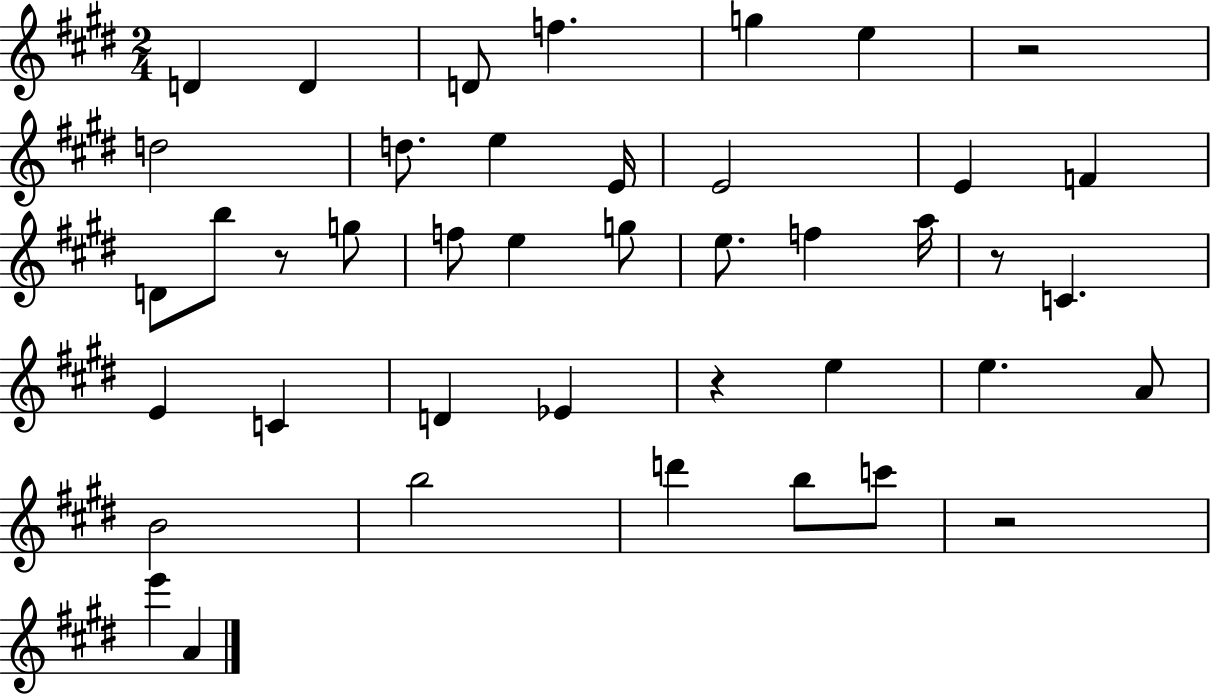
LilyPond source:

{
  \clef treble
  \numericTimeSignature
  \time 2/4
  \key e \major
  d'4 d'4 | d'8 f''4. | g''4 e''4 | r2 | \break d''2 | d''8. e''4 e'16 | e'2 | e'4 f'4 | \break d'8 b''8 r8 g''8 | f''8 e''4 g''8 | e''8. f''4 a''16 | r8 c'4. | \break e'4 c'4 | d'4 ees'4 | r4 e''4 | e''4. a'8 | \break b'2 | b''2 | d'''4 b''8 c'''8 | r2 | \break e'''4 a'4 | \bar "|."
}